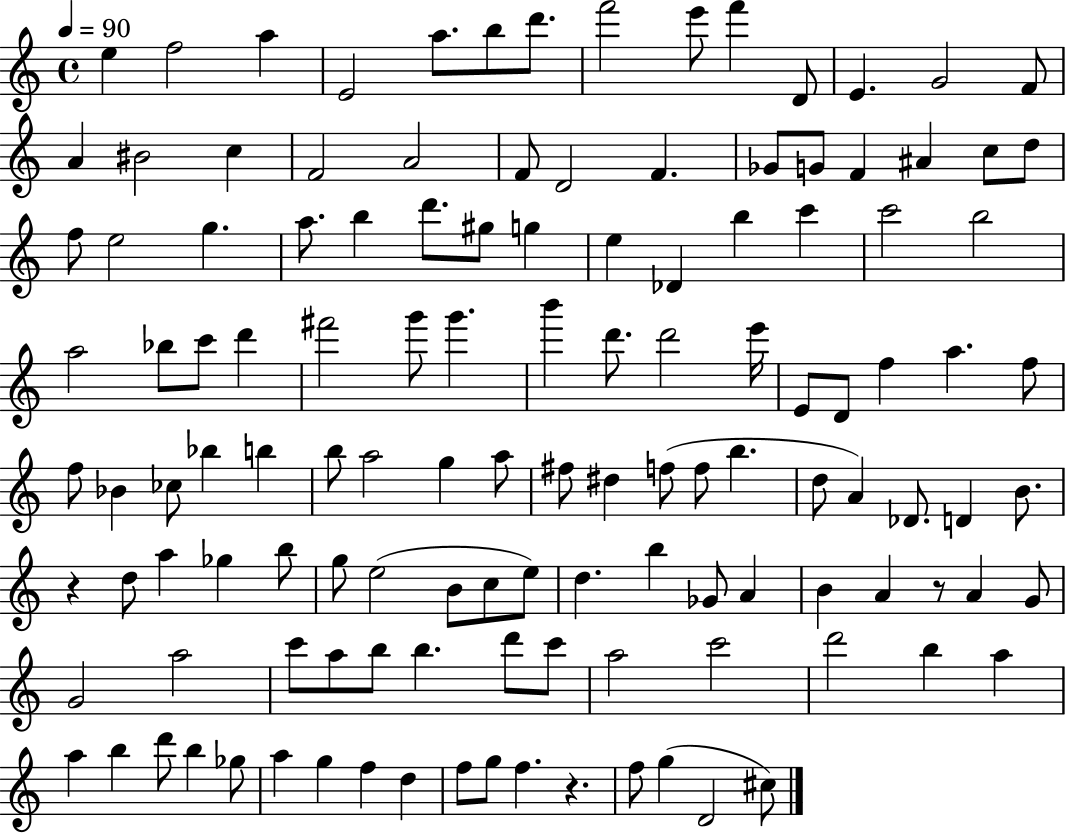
X:1
T:
M:C
L:1/8
Q:1/4=90
K:C
e2 f4 a2 | E4 a3/2 b d'3/2 | f'4 e' f'2 D | E3 G4 F |
A2 ^B4 c2 | F4 A4 | F D4 F3 | _G =G F2 ^A2 c d |
f e4 g3 | a3/2 b2 d'3/2 ^g =g2 | e2 _D2 b2 c'2 | c'4 b4 |
a4 _b c' d'2 | ^f'4 g' g'3 | b'2 d'3/2 d'4 e'/2 | E D f2 a3 f |
f _B2 _c _b2 =b2 | b a4 g2 a | ^f ^d2 (=f =f b3 | d A2) _D3/2 =D2 B3/2 |
z2 d a2 _g2 b | g (e4 B c e) | d3 b2 _G A2 | B2 A2 z A2 G |
G4 a4 | c' a b b3 d' c' | a4 c'4 | d'4 b2 a2 |
a2 b2 d' b2 _g | a2 g2 f2 d2 | f g f3 z3 | f (g2 D4 ^c) |]